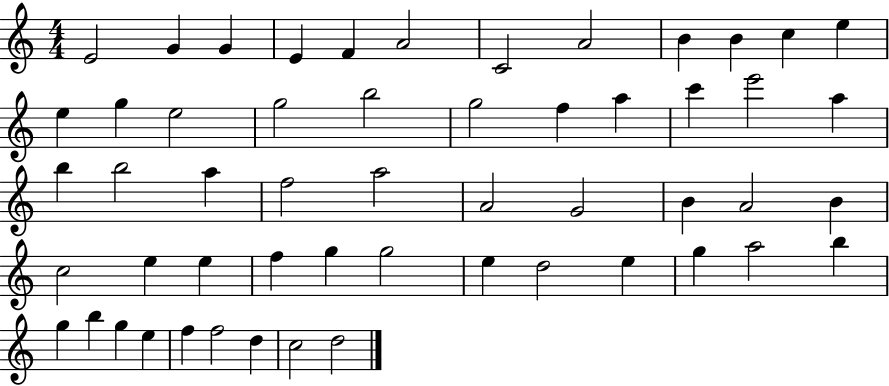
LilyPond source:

{
  \clef treble
  \numericTimeSignature
  \time 4/4
  \key c \major
  e'2 g'4 g'4 | e'4 f'4 a'2 | c'2 a'2 | b'4 b'4 c''4 e''4 | \break e''4 g''4 e''2 | g''2 b''2 | g''2 f''4 a''4 | c'''4 e'''2 a''4 | \break b''4 b''2 a''4 | f''2 a''2 | a'2 g'2 | b'4 a'2 b'4 | \break c''2 e''4 e''4 | f''4 g''4 g''2 | e''4 d''2 e''4 | g''4 a''2 b''4 | \break g''4 b''4 g''4 e''4 | f''4 f''2 d''4 | c''2 d''2 | \bar "|."
}